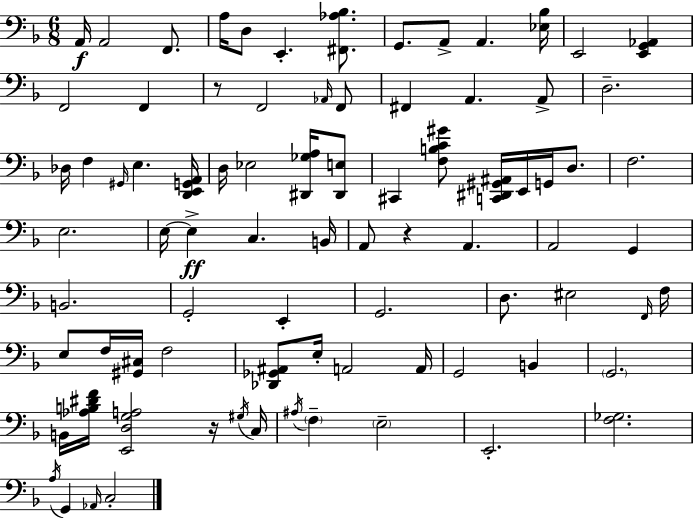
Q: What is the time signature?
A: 6/8